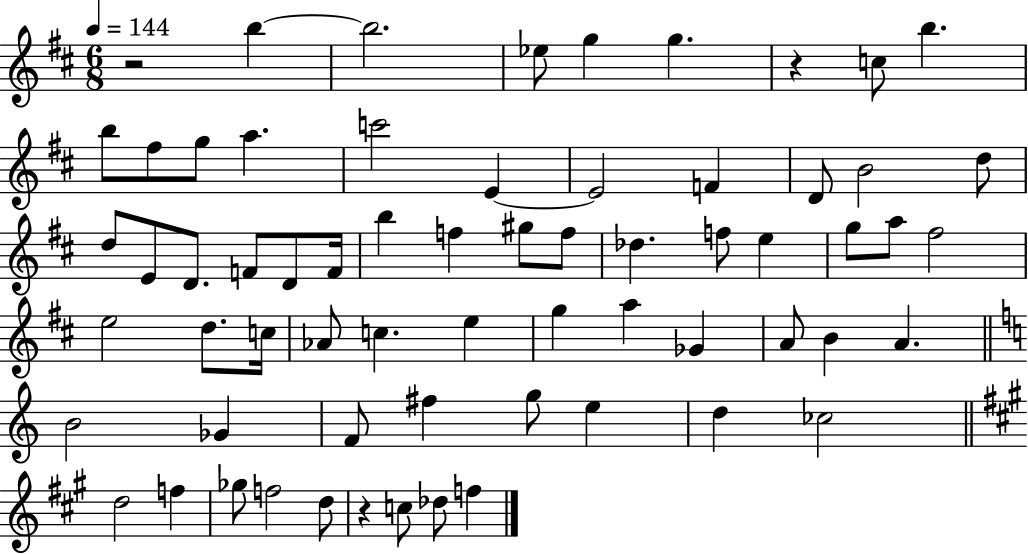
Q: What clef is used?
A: treble